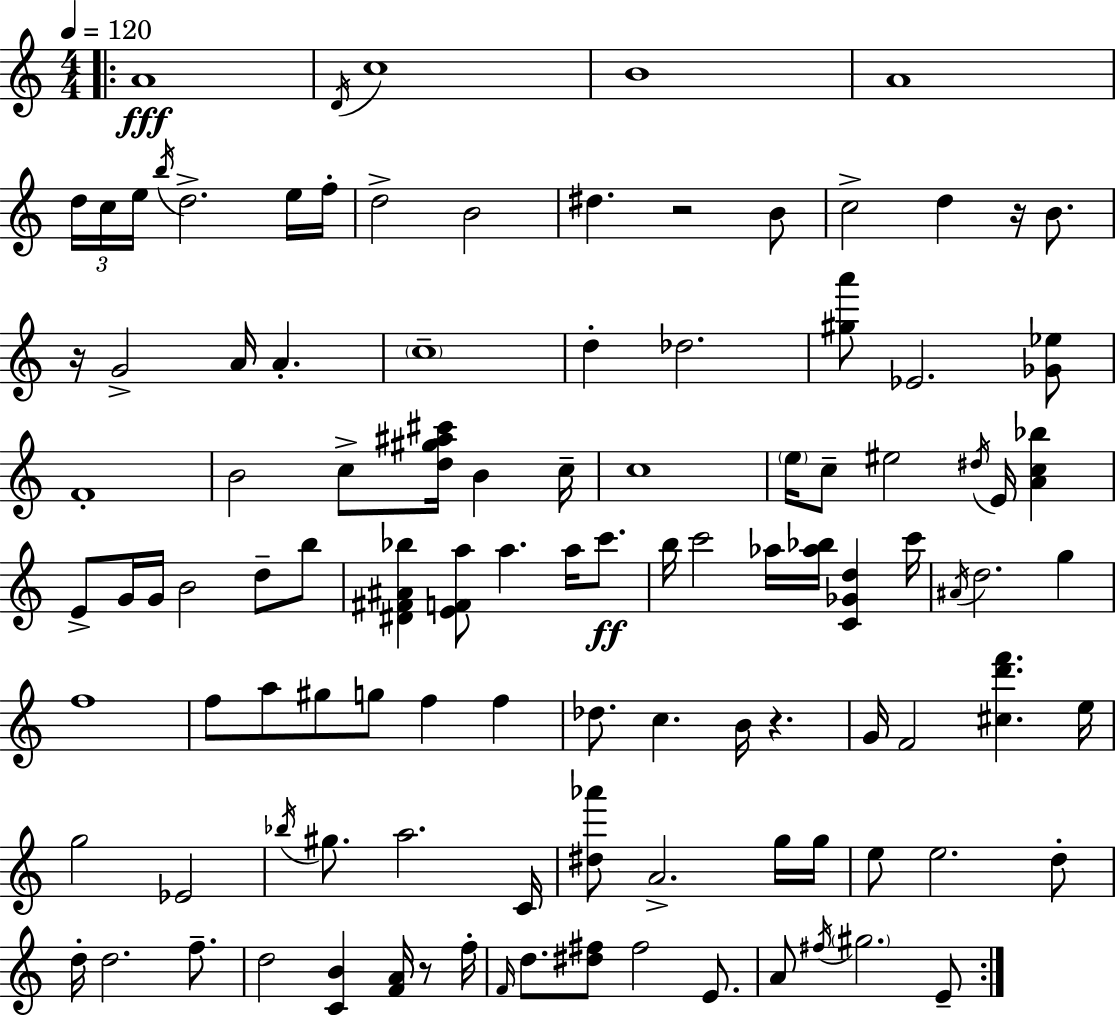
{
  \clef treble
  \numericTimeSignature
  \time 4/4
  \key c \major
  \tempo 4 = 120
  \repeat volta 2 { \bar ".|:" a'1\fff | \acciaccatura { d'16 } c''1 | b'1 | a'1 | \break \tuplet 3/2 { d''16 c''16 e''16 } \acciaccatura { b''16 } d''2.-> e''16 f''16-. | d''2-> b'2 | dis''4. r2 b'8 | c''2-> d''4 r16 b'8. | \break r16 g'2-> a'16 a'4.-. | \parenthesize c''1-- | d''4-. des''2. | <gis'' a'''>8 ees'2. <ges' ees''>8 | \break f'1-. | b'2 c''8-> <d'' gis'' ais'' cis'''>16 b'4 c''16-- | c''1 | \parenthesize e''16 c''8-- eis''2 \acciaccatura { dis''16 } e'16 <a' c'' bes''>4 | \break e'8-> g'16 g'16 b'2 d''8-- b''8 | <dis' fis' ais' bes''>4 <e' f' a''>8 a''4. a''16 c'''8.\ff | b''16 c'''2 aes''16 <aes'' bes''>16 <c' ges' d''>4 c'''16 | \acciaccatura { ais'16 } d''2. g''4 | \break f''1 | f''8 a''8 gis''8 g''8 f''4 f''4 | des''8. c''4. b'16 r4. | g'16 f'2 <cis'' d''' f'''>4. e''16 | \break g''2 ees'2 | \acciaccatura { bes''16 } gis''8. a''2. c'16 | <dis'' aes'''>8 a'2.-> g''16 g''16 | e''8 e''2. d''8-. | \break d''16-. d''2. f''8.-- | d''2 <c' b'>4 <f' a'>16 r8 f''16-. | \grace { f'16 } d''8. <dis'' fis''>8 fis''2 e'8. | a'8 \acciaccatura { fis''16 } \parenthesize gis''2. e'8-- | \break }
}